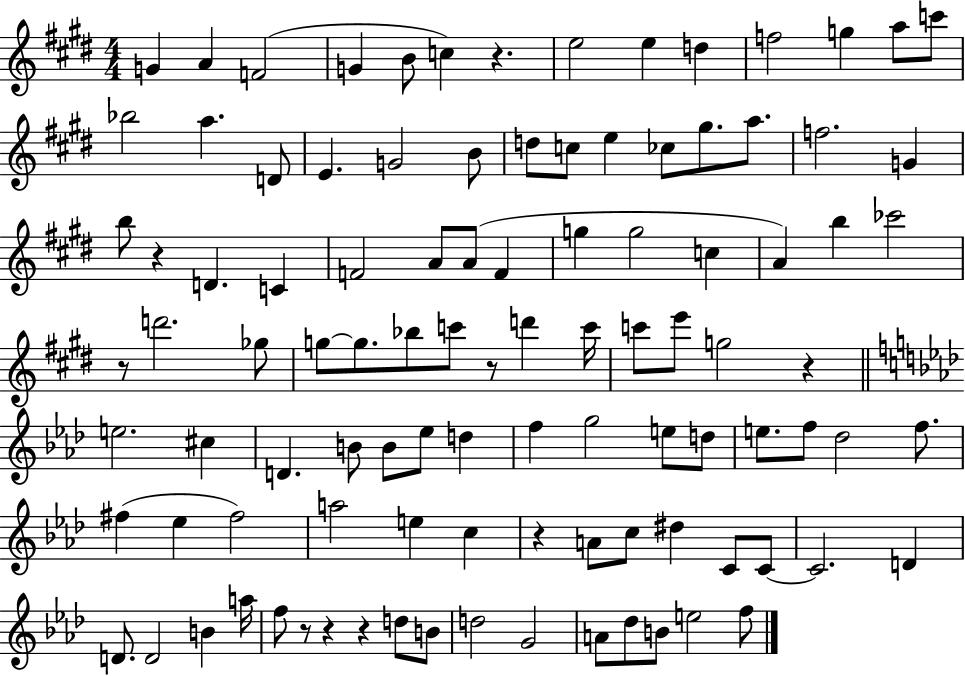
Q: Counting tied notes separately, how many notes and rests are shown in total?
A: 102